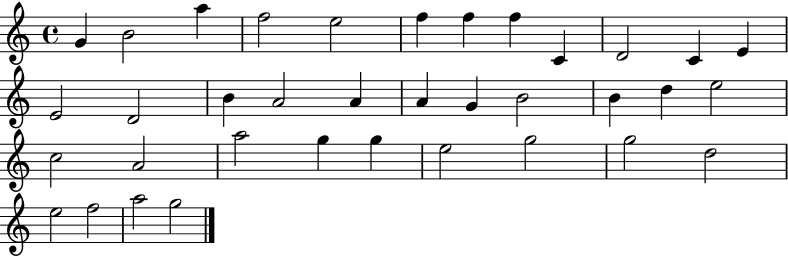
{
  \clef treble
  \time 4/4
  \defaultTimeSignature
  \key c \major
  g'4 b'2 a''4 | f''2 e''2 | f''4 f''4 f''4 c'4 | d'2 c'4 e'4 | \break e'2 d'2 | b'4 a'2 a'4 | a'4 g'4 b'2 | b'4 d''4 e''2 | \break c''2 a'2 | a''2 g''4 g''4 | e''2 g''2 | g''2 d''2 | \break e''2 f''2 | a''2 g''2 | \bar "|."
}